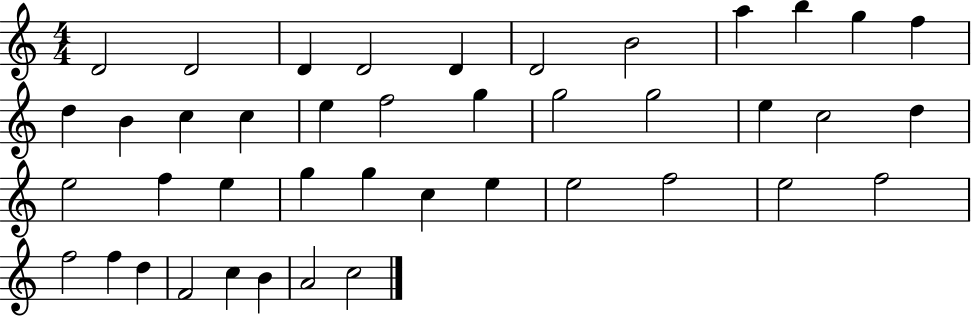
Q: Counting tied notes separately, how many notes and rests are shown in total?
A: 42